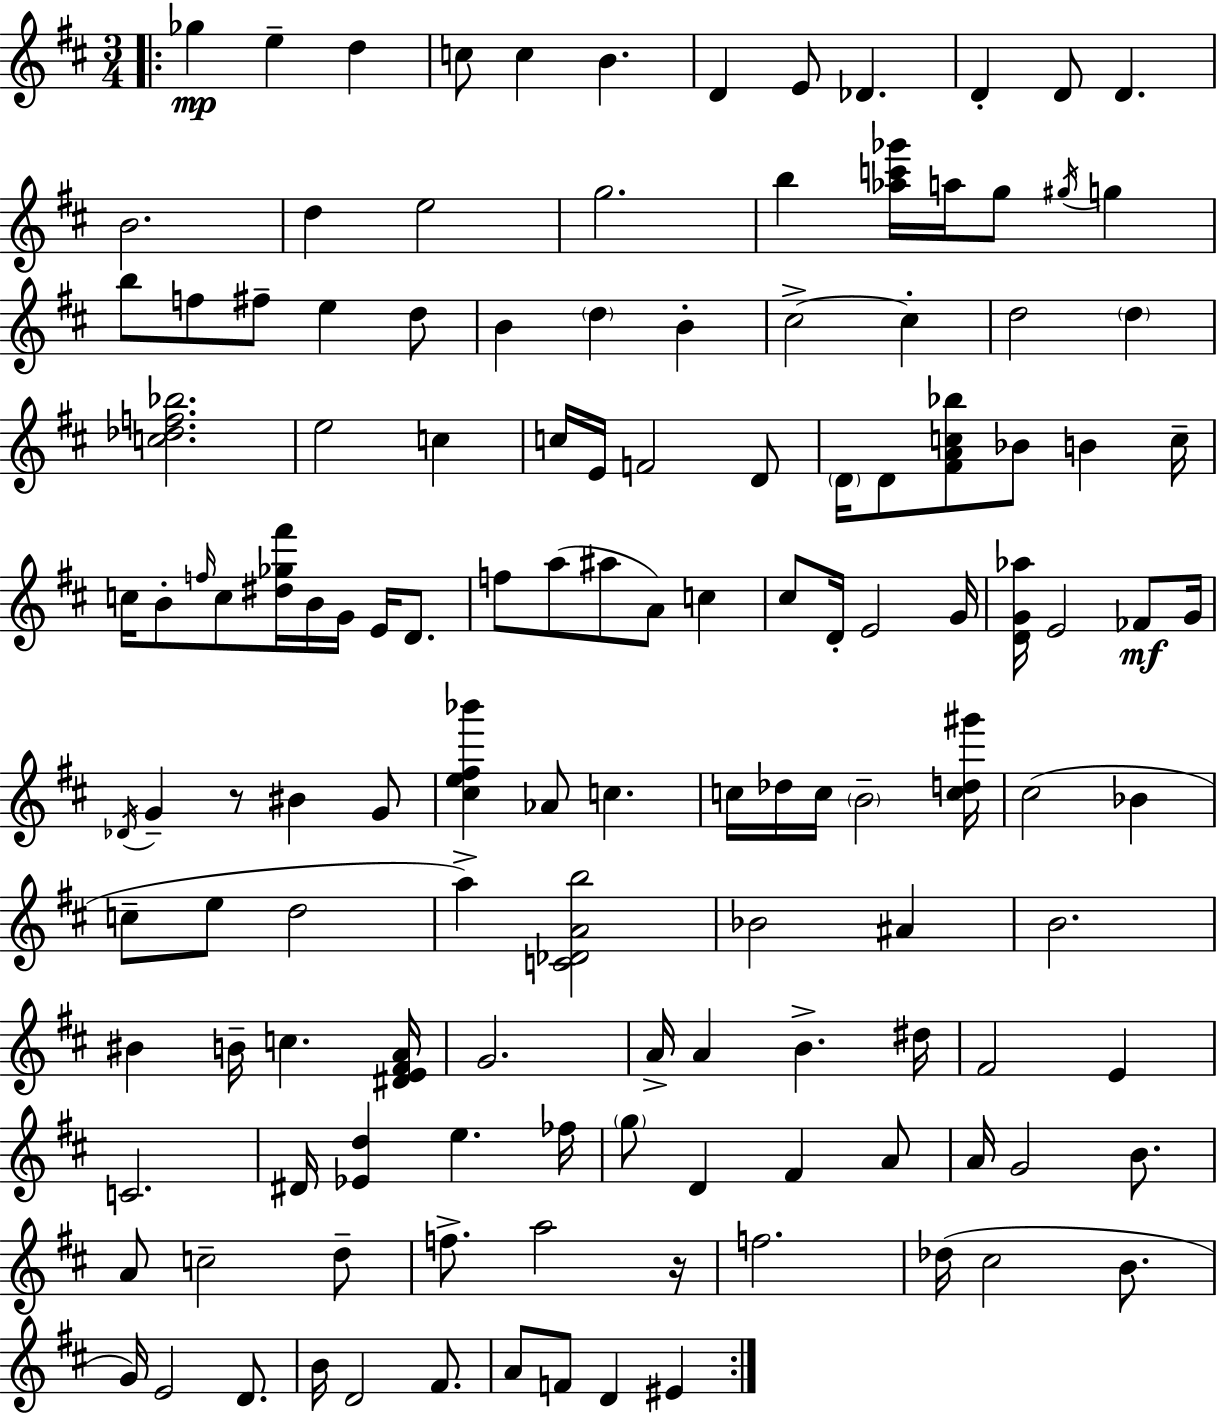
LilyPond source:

{
  \clef treble
  \numericTimeSignature
  \time 3/4
  \key d \major
  \repeat volta 2 { \bar ".|:" ges''4\mp e''4-- d''4 | c''8 c''4 b'4. | d'4 e'8 des'4. | d'4-. d'8 d'4. | \break b'2. | d''4 e''2 | g''2. | b''4 <aes'' c''' ges'''>16 a''16 g''8 \acciaccatura { gis''16 } g''4 | \break b''8 f''8 fis''8-- e''4 d''8 | b'4 \parenthesize d''4 b'4-. | cis''2->~ cis''4-. | d''2 \parenthesize d''4 | \break <c'' des'' f'' bes''>2. | e''2 c''4 | c''16 e'16 f'2 d'8 | \parenthesize d'16 d'8 <fis' a' c'' bes''>8 bes'8 b'4 c''16-- | \break c''16 b'8-. \grace { f''16 } c''8 <dis'' ges'' fis'''>16 b'16 g'16 e'16 d'8. | f''8 a''8( ais''8 a'8) c''4 | cis''8 d'16-. e'2 g'16 | <d' g' aes''>16 e'2 fes'8\mf g'16 | \break \acciaccatura { des'16 } g'4-- r8 bis'4 g'8 | <cis'' e'' fis'' bes'''>4 aes'8 c''4. | c''16 des''16 c''16 \parenthesize b'2-- <c'' d'' gis'''>16 | cis''2( bes'4 | \break c''8-- e''8 d''2 | a''4->) <c' des' a' b''>2 | bes'2 ais'4 | b'2. | \break bis'4 b'16-- c''4. <dis' e' fis' a'>16 | g'2. | a'16-> a'4 b'4.-> dis''16 | fis'2 e'4 | \break c'2. | dis'16 <ees' d''>4 e''4. fes''16 | \parenthesize g''8 d'4 fis'4 a'8 | a'16 g'2 b'8. | \break a'8 c''2-- d''8-- | f''8.-> a''2 r16 | f''2. | des''16( cis''2 b'8. | \break g'16) e'2 d'8. | b'16 d'2 fis'8. | a'8 f'8 d'4 eis'4 | }
}